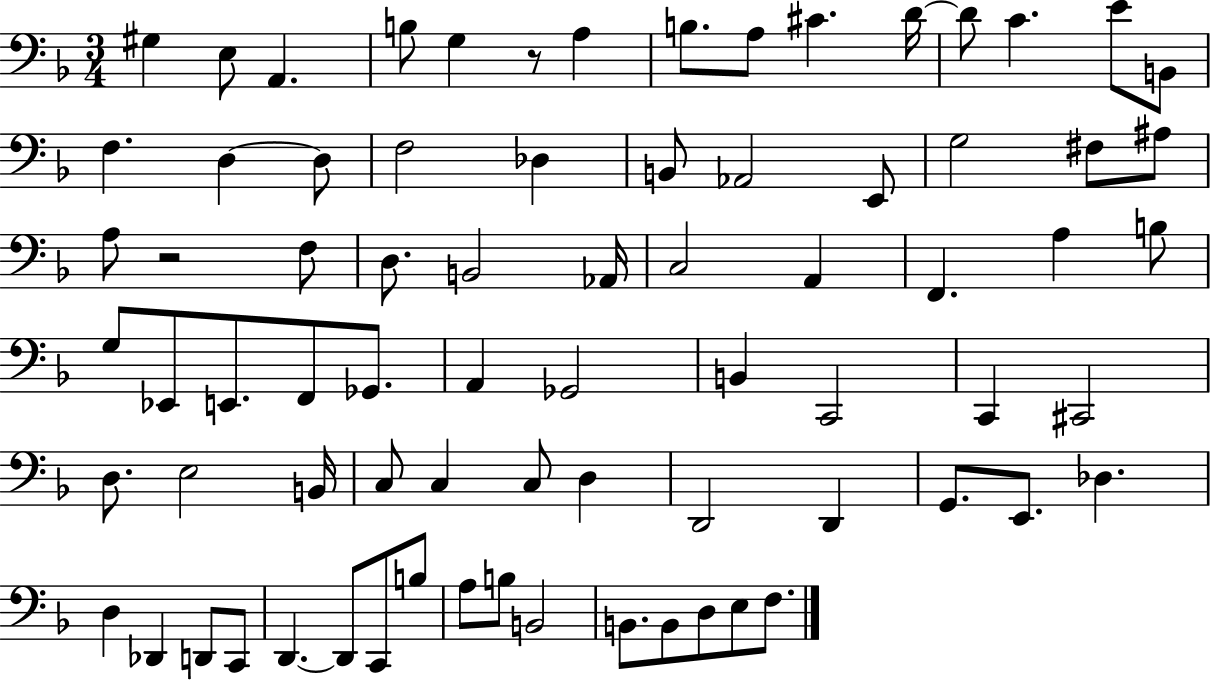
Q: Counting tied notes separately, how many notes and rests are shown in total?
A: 76